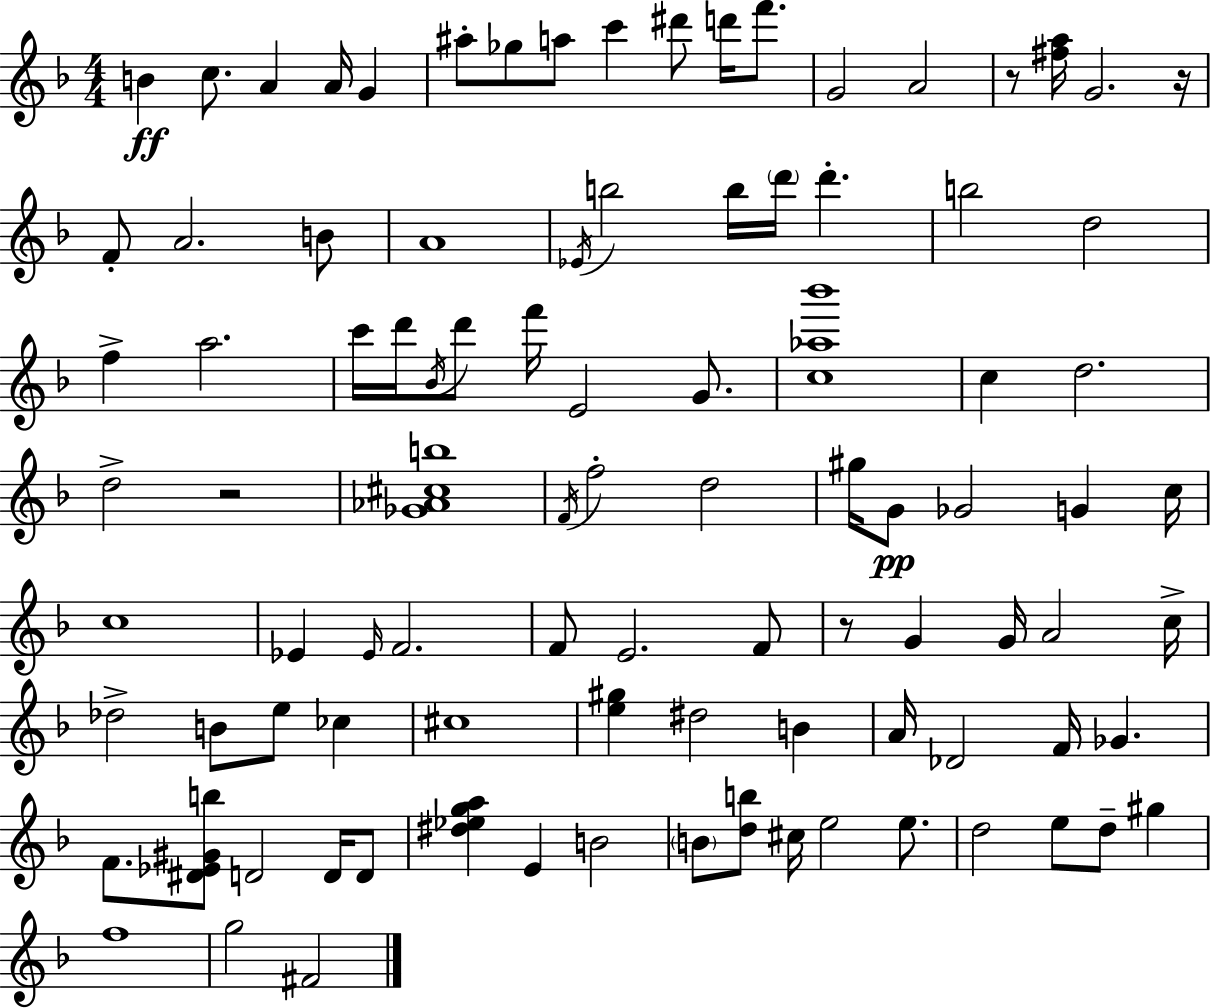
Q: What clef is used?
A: treble